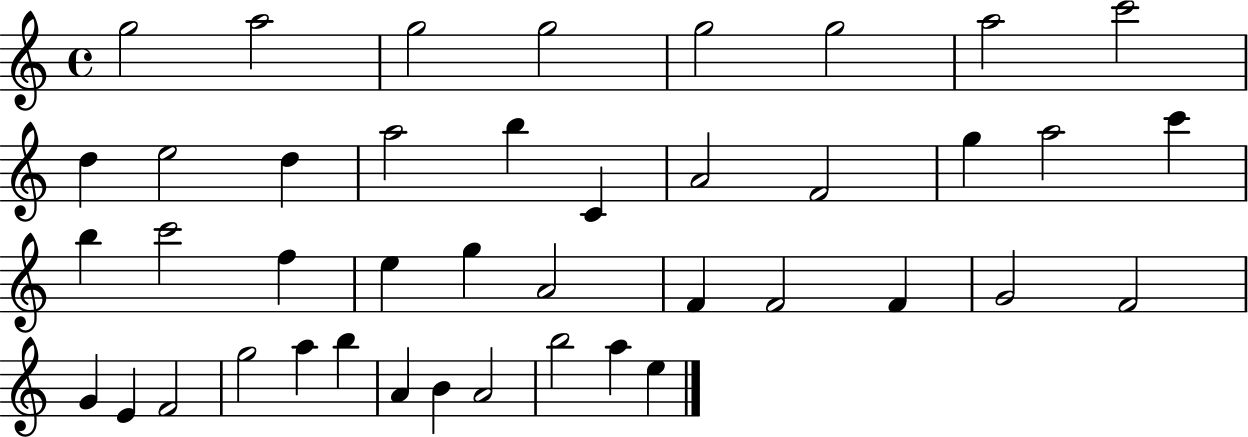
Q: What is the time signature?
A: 4/4